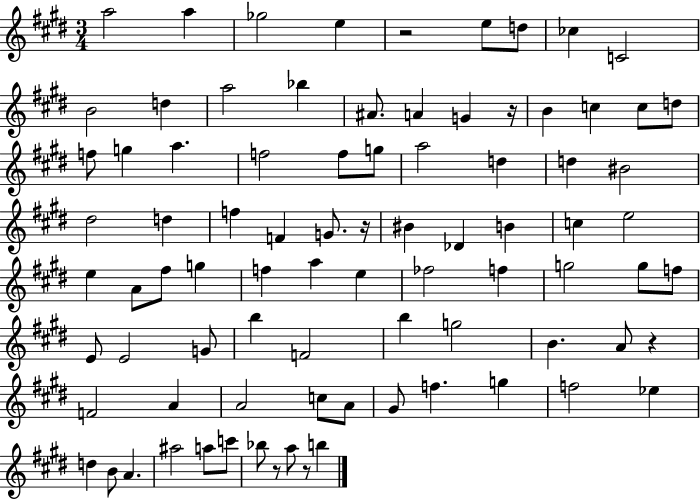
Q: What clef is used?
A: treble